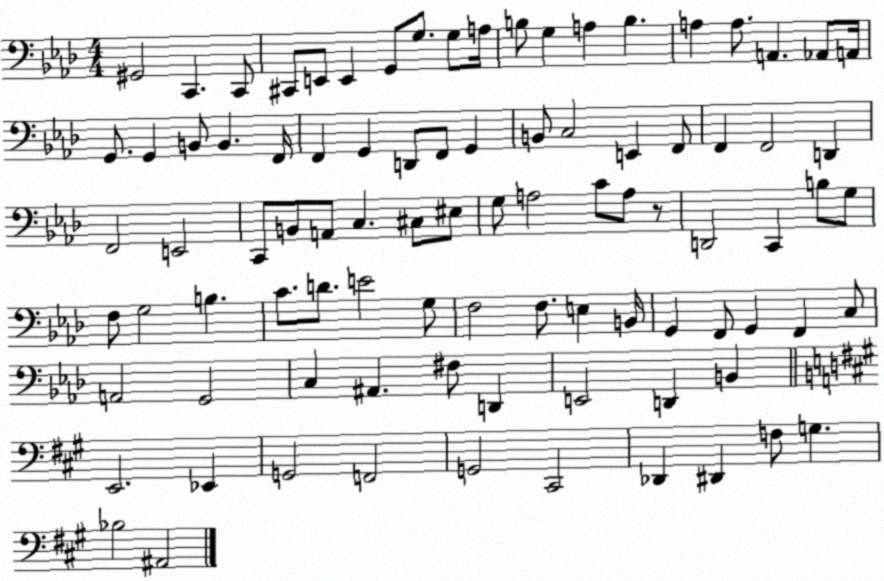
X:1
T:
M:4/4
L:1/8
K:Ab clef=bass
^G,,4 C,,3 C,, | ^C,, =E,, =E,,2 G,, G,3/2 G, =A,/2 | =B, G,2 =A,2 =B,3 | =A,2 =A,3/2 =A,,3 _A,, =A,,/2 |
G,,3/2 G,,2 =B,, =B,,3 F,,/2 | F,,2 G,,2 =D,, F,, G,,2 | =B,, C,4 =E,,2 F,, | F,,2 F,,4 =D,,2 |
F,,4 =E,,4 | C,, =B,, =A,, C,3 ^C, ^E, | G, =A,4 C =A, z | =D,,4 C,,2 =B, G, |
F, G,4 =B,3 | C3/2 =D3/2 =E4 G, | F,4 F,3/2 =E,2 =B,,/2 | G,,2 F,, G,,2 F,,2 C, |
=A,,4 G,,4 | C,2 ^A,,3 ^F, =D,,2 | =E,,4 =D,,2 =B,,2 ||
K:A clef=bass
E,,6 _E,,2 | =G,,4 =F,,4 | =G,,4 C,,4 | _D,,2 ^D,,2 =F, =G,3 |
_B,4 ^A,,4 |]